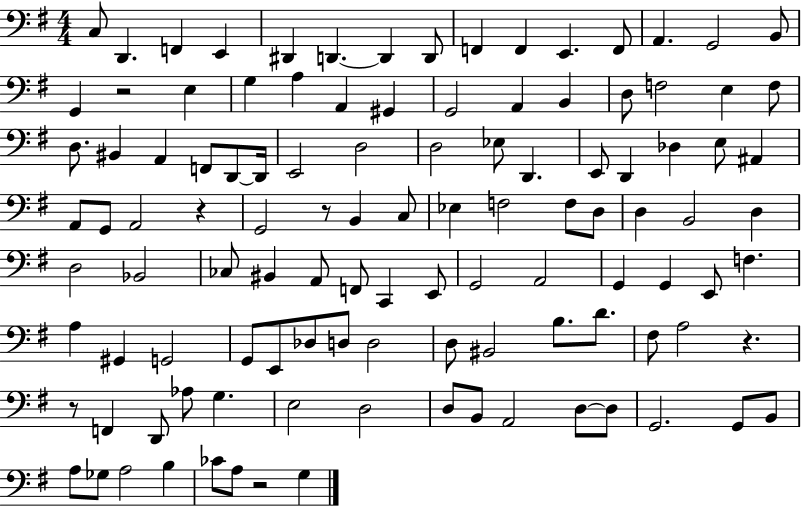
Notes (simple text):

C3/e D2/q. F2/q E2/q D#2/q D2/q. D2/q D2/e F2/q F2/q E2/q. F2/e A2/q. G2/h B2/e G2/q R/h E3/q G3/q A3/q A2/q G#2/q G2/h A2/q B2/q D3/e F3/h E3/q F3/e D3/e. B#2/q A2/q F2/e D2/e D2/s E2/h D3/h D3/h Eb3/e D2/q. E2/e D2/q Db3/q E3/e A#2/q A2/e G2/e A2/h R/q G2/h R/e B2/q C3/e Eb3/q F3/h F3/e D3/e D3/q B2/h D3/q D3/h Bb2/h Cb3/e B#2/q A2/e F2/e C2/q E2/e G2/h A2/h G2/q G2/q E2/e F3/q. A3/q G#2/q G2/h G2/e E2/e Db3/e D3/e D3/h D3/e B#2/h B3/e. D4/e. F#3/e A3/h R/q. R/e F2/q D2/e Ab3/e G3/q. E3/h D3/h D3/e B2/e A2/h D3/e D3/e G2/h. G2/e B2/e A3/e Gb3/e A3/h B3/q Cb4/e A3/e R/h G3/q